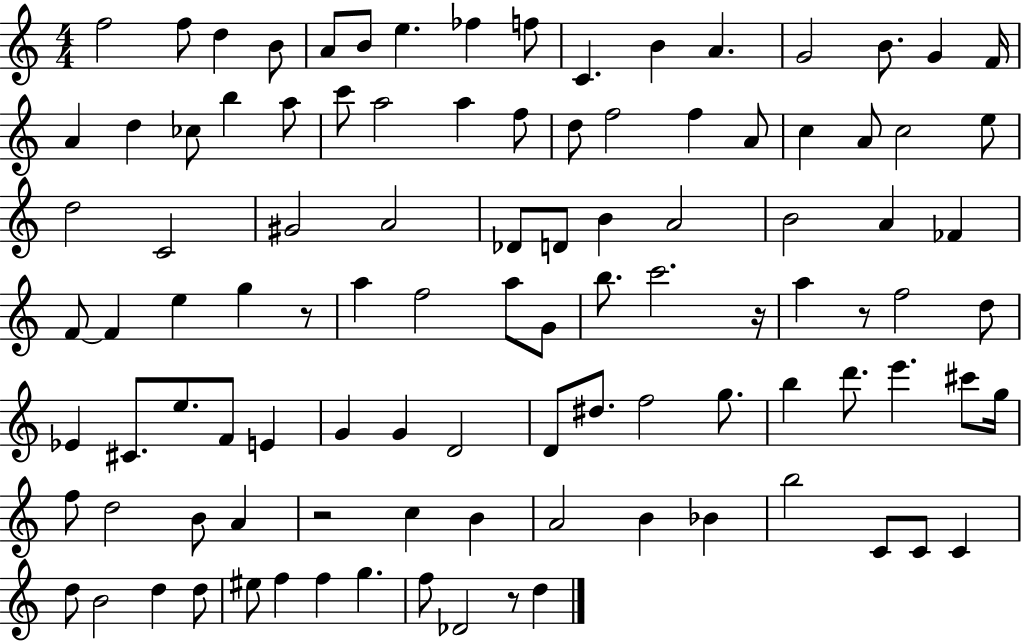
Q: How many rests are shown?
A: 5